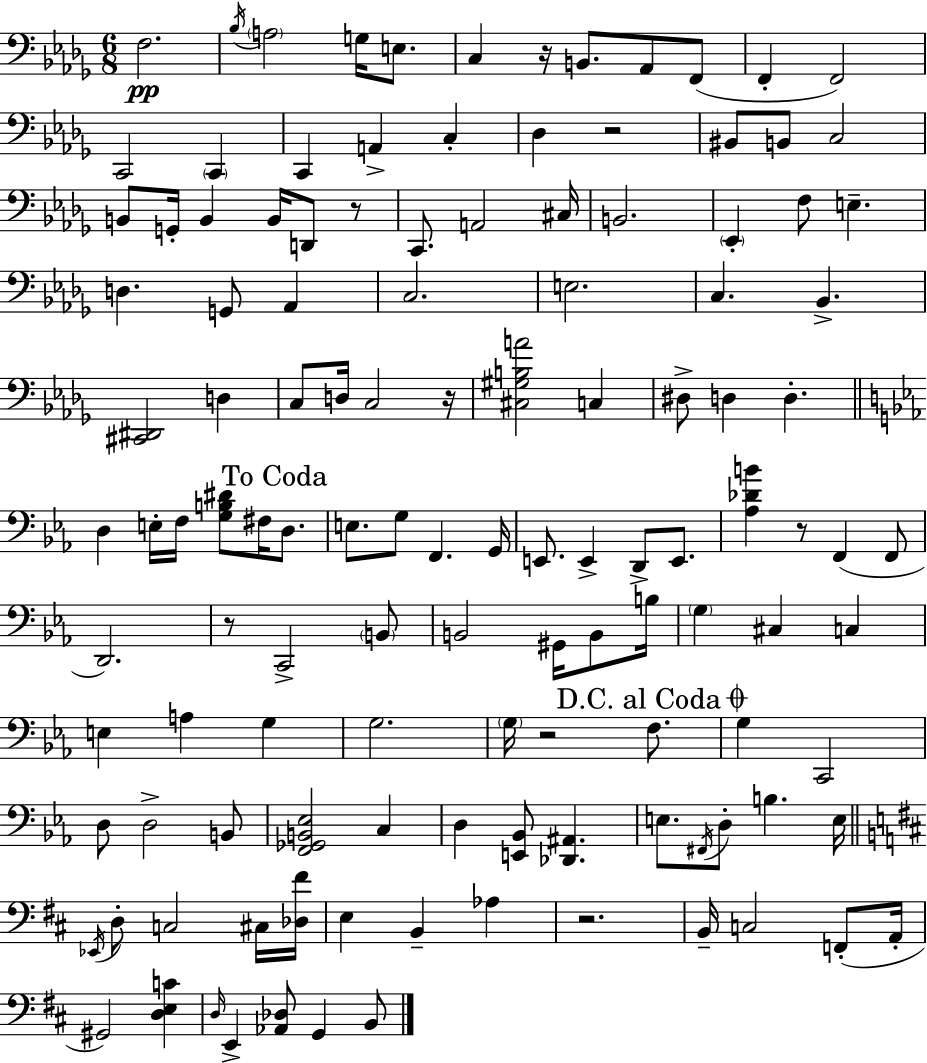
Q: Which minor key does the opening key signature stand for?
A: Bb minor